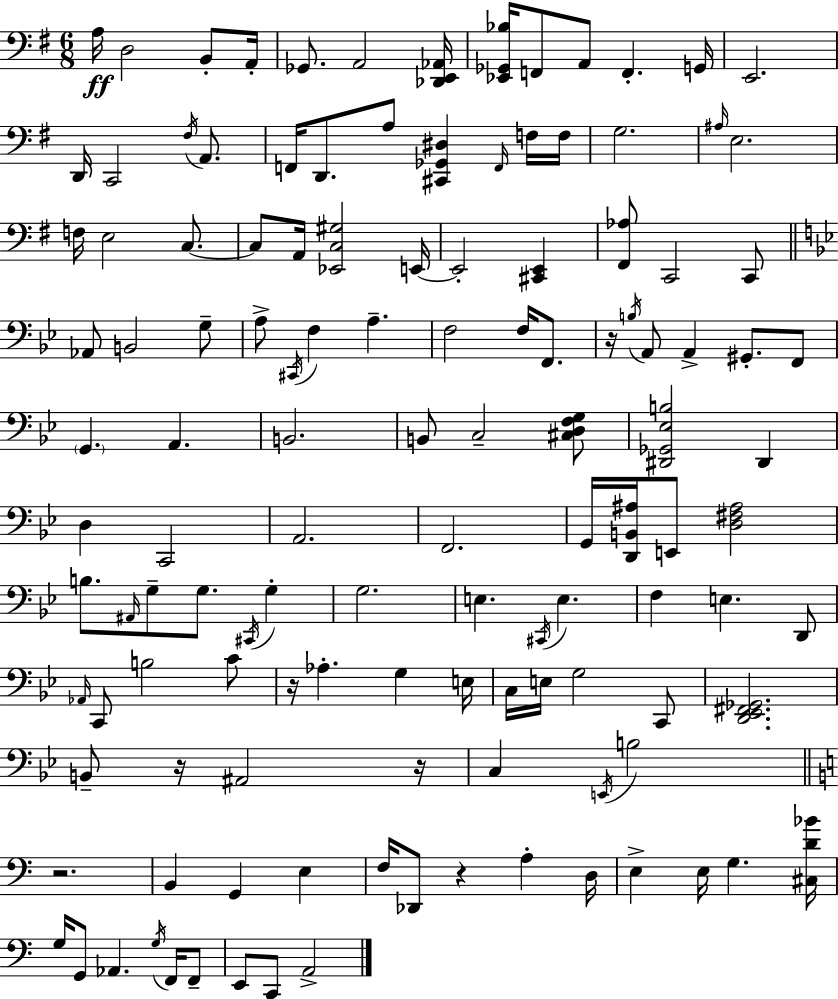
X:1
T:
M:6/8
L:1/8
K:G clef=bass
!ff!A,/2 D,4 .B,, .A,,/2 | _G,,3/2 A,,4 [_D,,E,,_A,,]/2 | [_E,,_G,,_B,]/2 =F,, A,, .=F,,3 =G,,/2 | E,,6 |
D,,/2 C,,4 {/F,/2} A,,3/2 | =F,,/2 D,,3/2 A, [^C,,_G,,^D,]2 {=F,,/2} =F,/2 =F,/2 | G,6 | {^A,/2} E,6 |
=F,/2 E,4 C,3/2- | C, A,,/2 [_E,,C,^G,]4 =E,,/2- | .E,,4 [^C,,E,,]2 | [F,,_A,] C,,4 C,, ||
K:Bb clef=bass
_A,, =B,,4 !tenuto!G, | !accent!A, {/^C,,/2} F,2 !tenuto!A,3 | F,4 F,/2 F,,3/2 | z/2 {/=B,/2} A,, !accent!A,,2 .^G,,3/2 F,, |
G,,3 A,,3 | =B,,6 | =B,, !tenuto!C,4 [^C,D,F,G,] | [^D,,_G,,E,=B,]4 ^D,,2 |
D,2 C,,4 | A,,6 | F,,6 | G,,/2 [D,,=B,,^A,]/2 =E,, [D,^F,^A,]4 |
=B,3/2 {^A,,/2} !tenuto!G, G,3/2 {/^C,,/2} .G,2 | G,6 | =E,3 {/^C,,/2} =E,3 | F,2 =E,3 D,, |
{_A,,/2} C,, =B,4 C | z/2 ._A,3 G,2 =E,/2 | C,/2 =E,/2 G,4 C,, | [D,,E,,^F,,_G,,]6 |
!tenuto!=B,, z/2 ^A,,4 z/2 | C,2 {/=E,,/2} =B,4 ||
K:Am clef=bass
z6 | B,,2 G,,2 E,2 | F,/2 _D,, z2 .A,2 =D,/2 | !accent!E,2 E,/2 G,3 [^C,D_B]/2 |
G,/2 G,, _A,,3 {/G,/2} F,,/2 !tenuto!F,, | E,, C,, !accent!A,,4 |]